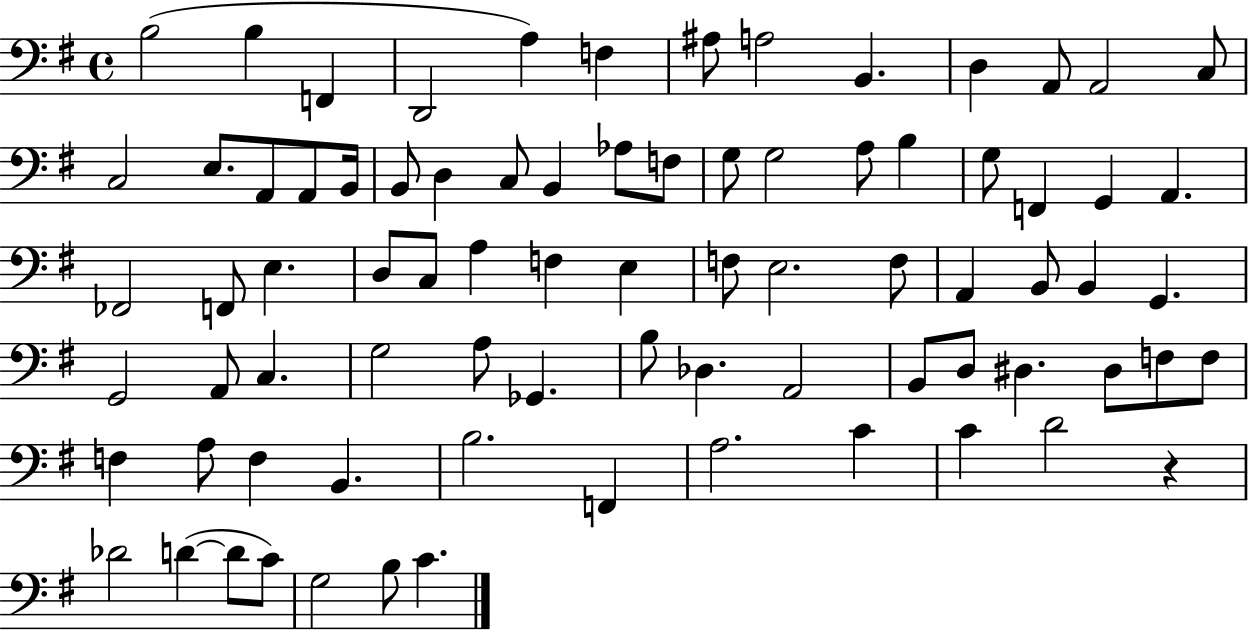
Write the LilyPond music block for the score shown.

{
  \clef bass
  \time 4/4
  \defaultTimeSignature
  \key g \major
  b2( b4 f,4 | d,2 a4) f4 | ais8 a2 b,4. | d4 a,8 a,2 c8 | \break c2 e8. a,8 a,8 b,16 | b,8 d4 c8 b,4 aes8 f8 | g8 g2 a8 b4 | g8 f,4 g,4 a,4. | \break fes,2 f,8 e4. | d8 c8 a4 f4 e4 | f8 e2. f8 | a,4 b,8 b,4 g,4. | \break g,2 a,8 c4. | g2 a8 ges,4. | b8 des4. a,2 | b,8 d8 dis4. dis8 f8 f8 | \break f4 a8 f4 b,4. | b2. f,4 | a2. c'4 | c'4 d'2 r4 | \break des'2 d'4~( d'8 c'8) | g2 b8 c'4. | \bar "|."
}